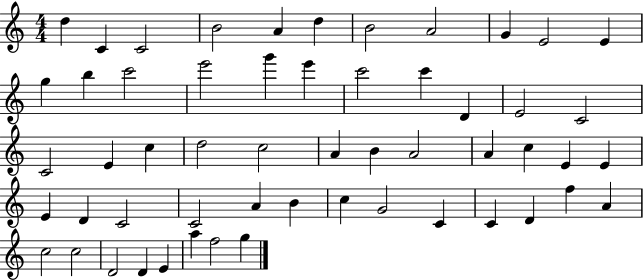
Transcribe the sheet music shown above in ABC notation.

X:1
T:
M:4/4
L:1/8
K:C
d2 C2 C4 | B4 A2 d2 | B4 A4 | G2 E4 E2 |
g2 b2 c'4 | e'4 g'2 e'2 | c'4 c'2 D2 | E4 C4 |
C4 E2 c2 | d4 c4 | A2 B2 A4 | A2 c2 E2 E2 |
E2 D2 C4 | C4 A2 B2 | c2 G4 C2 | C2 D2 f2 A2 |
c4 c4 | D4 D2 E2 | a2 f4 g2 |]